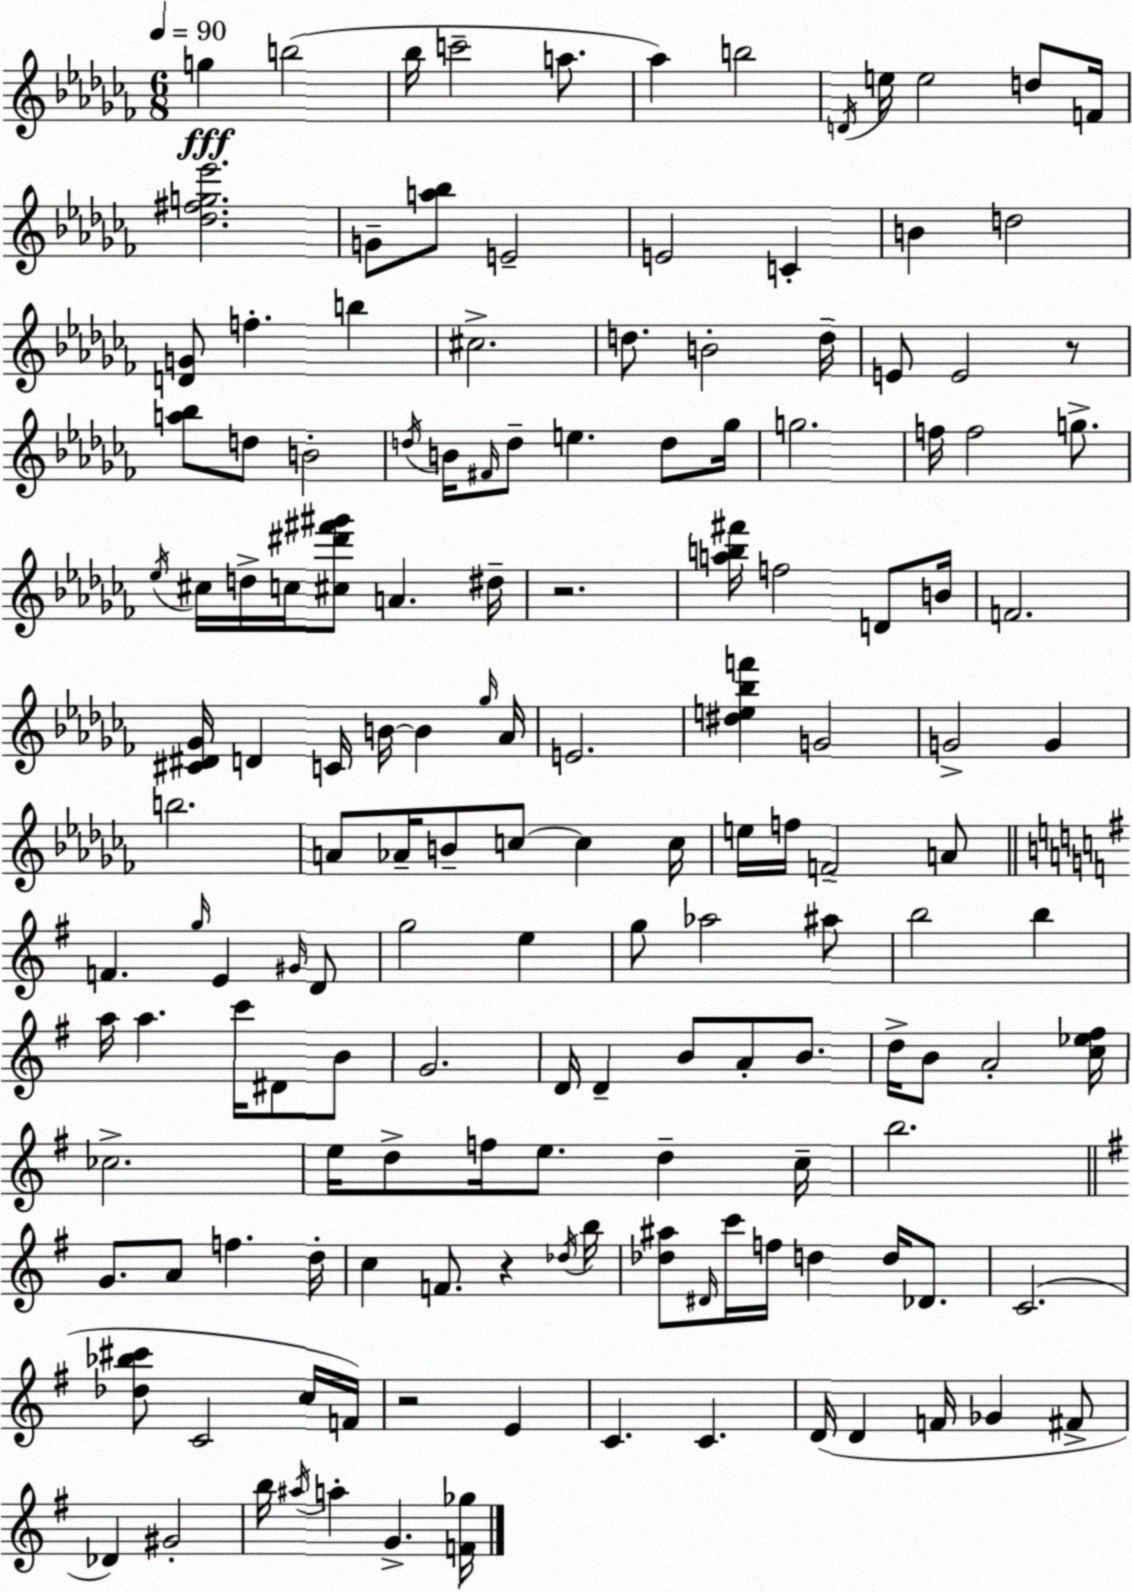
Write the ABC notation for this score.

X:1
T:
M:6/8
L:1/8
Q:1/4=90
K:Abm
!fff!=g2 (=b4 | b/2 !tenuto!=c'4 =a3/2 | a2) =b4 | {/=D/2} =e/2 =e4 =d =F/2 |
[d^f=ge']6 | !tenuto!=G [=ab] !tenuto!=E4 | =E4 .=C2 | =B2 =d4 |
[=D=G] .=f3 =b2 | !accent!^c6 | =d3/2 .=B4 !tenuto!=d/2 | =E =E4 z |
[=ab] =d .=B4 | {/=d/2} =B/2 {^F/2} !tenuto!=d =e3 =d g/2 | =g6 | =f/2 =f4 !accent!=g3/2 |
{/e/2} ^c/2 !accent!=d/2 =c/2 [^c^d'^f'^g'] =A3 !tenuto!^d/2 | z6 | [=a=b^f']/2 =f4 =D =B/2 | =F6 |
[^C^DG]/2 =D2 =C/2 =B/2- =B2 {g/2} A/2 | =E6 | [^d=eb=f']2 =G4 | !accent!=G4 =G2 |
=b6 | =A !tenuto!_A/2 !tenuto!=B =c- =c2 =c/2 | =e/2 =f/2 !tenuto!=F4 =A ||
K:G
=F3 {g/2} E2 {^G/2} D | g4 e2 | g _a4 ^a | b4 b2 |
a/2 a3 c'/2 ^D B | G6 | D/2 !tenuto!D2 B .A B3/2 | !accent!d/2 B .A4 [c_ef]/2 |
!accent!_c6 | e/2 !accent!d =f/2 e3/2 !tenuto!d2 !tenuto!c/2 | b6 ||
K:G
G3/2 A =f3 .d/2 | c2 =F3/2 z2 {/_d/2} b/2 | [_d^a] {^D/2} c'/2 =f/2 =d2 =d/2 _D3/2 | (C6 |
[_d_b^c'] =C4 =c/2 =F/2) | z4 E2 | C3 C3 | (D/2 D2 =F/2 _G2 !accent!^F |
_D2) .^G4 | b/2 {/^a/2} .=a2 !accent!G3 [=F_g]/2 |]